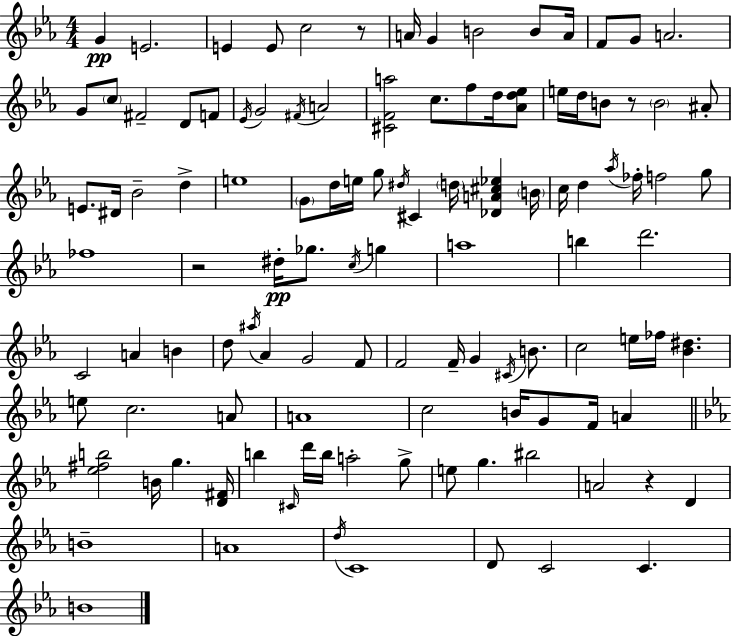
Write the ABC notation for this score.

X:1
T:
M:4/4
L:1/8
K:Eb
!pp!G2 =E6 | =E2 =E c4 z | =A/2 G2 =B4 =B =A/2 | F G =A6 |
G c !tenuto!^F4 D =F | {/E/2} G4 {/^F/2} =A4 | [^CF=a]4 =c3/2 f d/2 [_Ade] | =e/2 d/2 =B z =B4 .^A |
=E3/2 ^D/2 !tenuto!B4 !accent!=d2 | =e8 | G d/2 =e/2 g {/^d/2} ^C2 =d/2 [_D=A^c_e]2 =B/2 | c/2 d2 {/a/2} ._f/2 =f4 g |
_f8 | z4 !pp!.^d/2 _g3/2 {/c/2} =g2 | =a8 | =b2 d'6 |
C4 =A2 =B2 | d {/^a/2} _A2 G4 F | F4 !tenuto!F/2 G2 {/^C/2} =B3/2 | c4 =e/2 _f/2 [B^d]3 |
=e c6 =A | =A8 | c4 =B/2 G F/2 =A2 ||
K:Eb
[e^f=b]4 =B/2 g3 [D^F]/2 | =b2 {^C/2} d'/2 =b/2 .=a4 !accent!g | =e g3 ^b4 | =A4 z2 D2 |
!tenuto!=B8 | =A8 | {/d/2} C8 | D C4 C3 |
=B8 |]